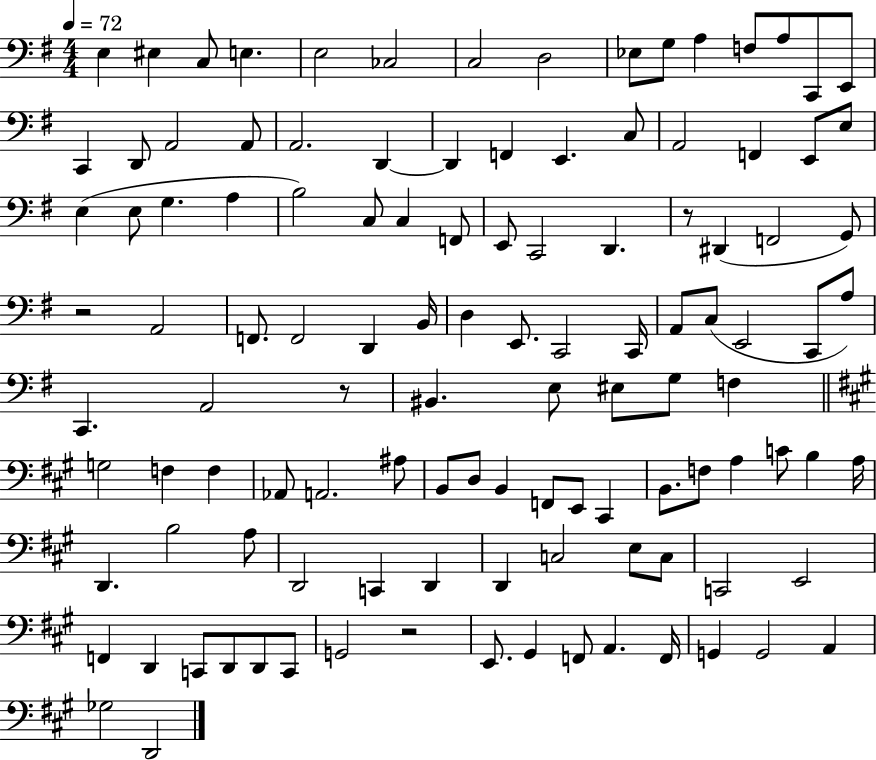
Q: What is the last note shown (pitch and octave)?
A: D2